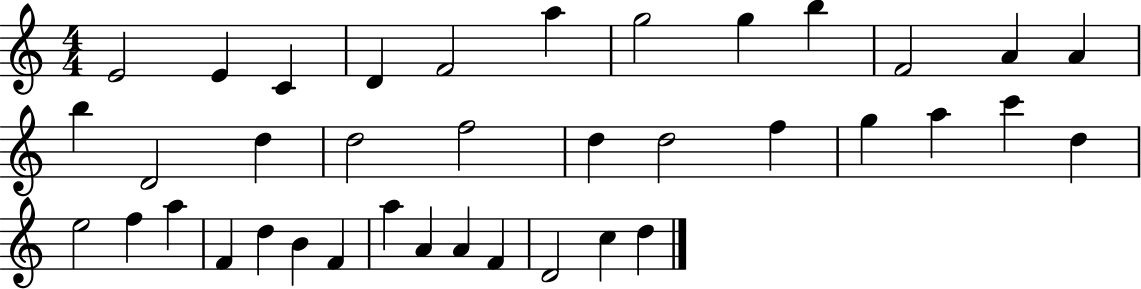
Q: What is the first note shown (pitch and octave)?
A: E4